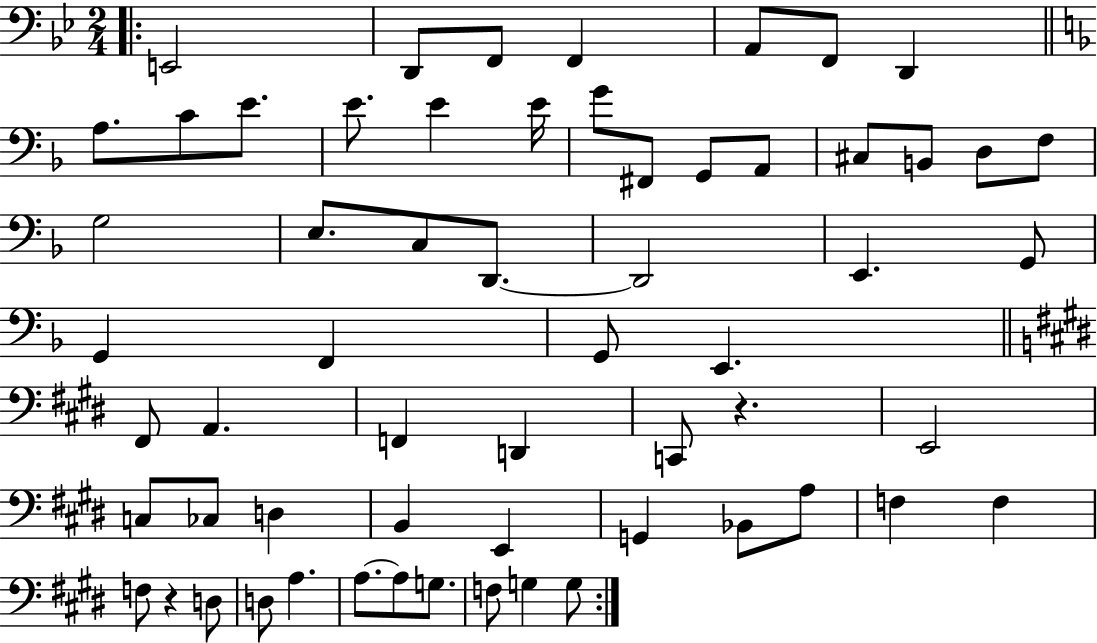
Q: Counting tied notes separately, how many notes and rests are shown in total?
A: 60